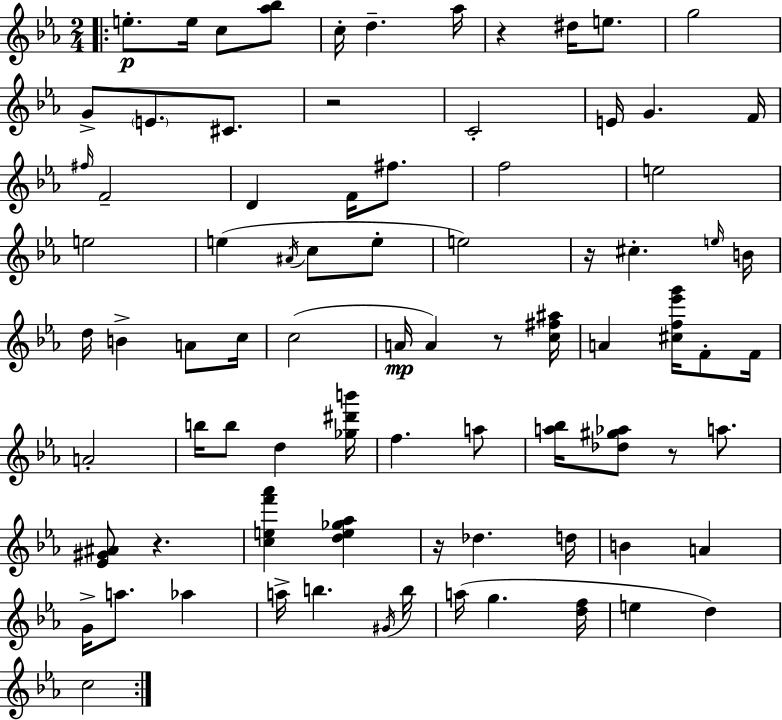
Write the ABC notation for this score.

X:1
T:
M:2/4
L:1/8
K:Eb
|: !p!.=e3/2 =e/2 c [ab] | .c/2 !tenuto!d3 a/2 | z2 ^d/2 =e3/2 | g4 |
!accent!G =E3/2 ^C3/2 | z4 | .C4 | =E/2 G3 F/2 |
{^f/2} !tenuto!=F4 | D2 F/2 ^f3/2 | f4 | =e4 |
=e4 | (=e2 {/^A/2} c .=e | =e4) | z/2 .^c3 {=e/2} =B/2 |
d/2 !accent!=B2 =A c/2 | (c4 | !mp!=A/2 =A2) z [c^f^a]/2 | =A2 [^cfe'g']/2 .F F/2 |
.=A4 | =b/2 =b d2 [_g^d'=b']/2 | f3 =a | [=ab]/2 [_d^g_a] z =a3/2 |
[E^G^A] z3 | [c=ef'a']2 [d=e_ga]2 | z/2 _d3 =d/2 | =B2 =A2 |
!accent!G/2 =a3/2 _a2 | !accent!=a/2 =b3 {/^G/2} =b/2 | (=a/2 g3 [df]/2 | =e2 d2) |
c4 :|